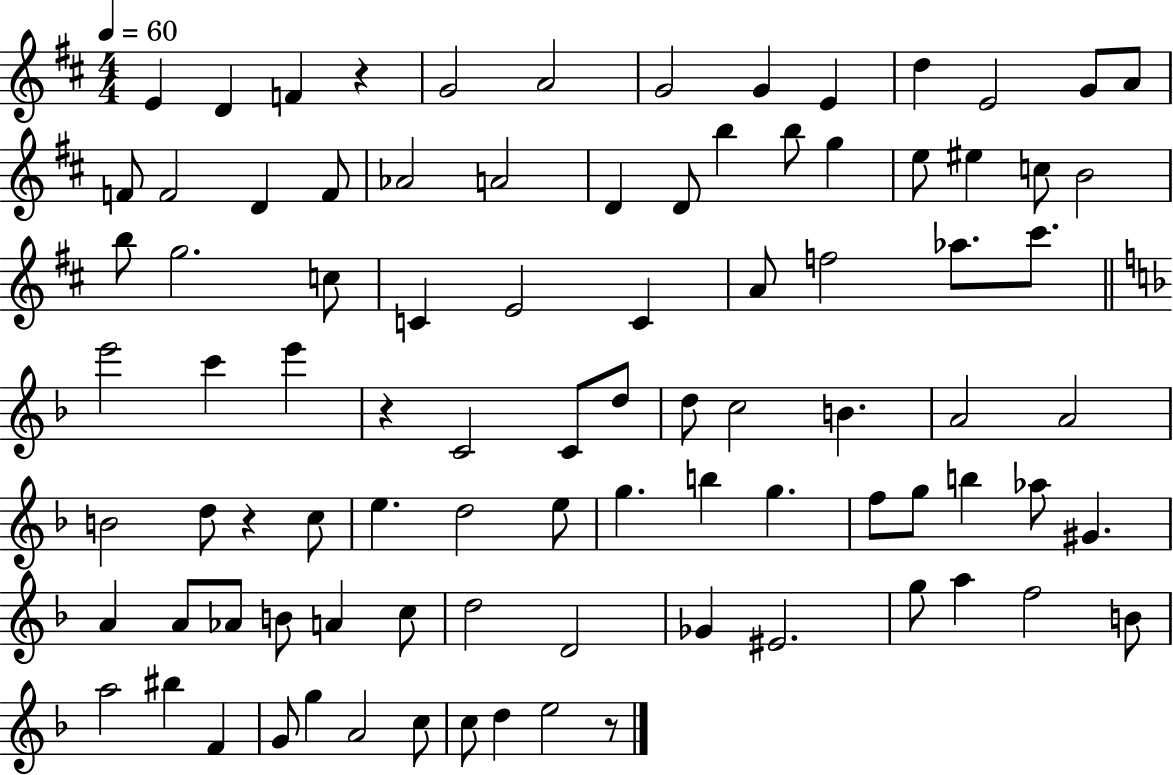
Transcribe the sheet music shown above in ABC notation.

X:1
T:
M:4/4
L:1/8
Q:1/4=60
K:D
E2 D2 =F2 z2 | G4 A4 | G4 G2 E2 | d2 E4 G A |
=F =F4 D2 =F | _A4 =A4 | D2 D b2 b g2 | e ^e2 =c B4 |
b g6 =c | =C2 E4 =C2 | A =f4 _a3/2 c'3/2 ||
K:F
e'4 c'2 e'2 | z2 C4 C d | d c4 =B3 | A4 A4 |
=B4 d z2 c | e3 d4 e | g3 =b2 g3 | f g =b2 _a ^G3 |
A2 A _A =B =A2 c | d4 D4 | _G2 ^E6 | g a2 f4 =B |
a4 ^b2 F2 | G g2 A4 c | c d2 e4 z |]